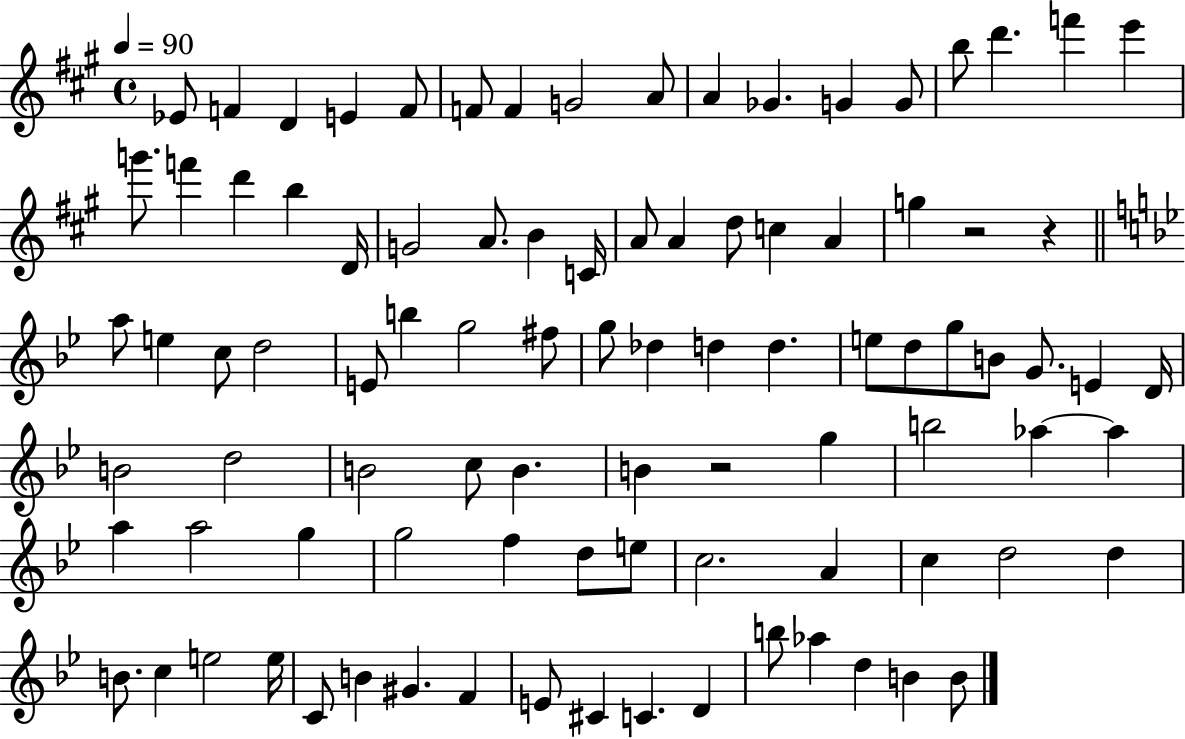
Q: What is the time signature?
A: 4/4